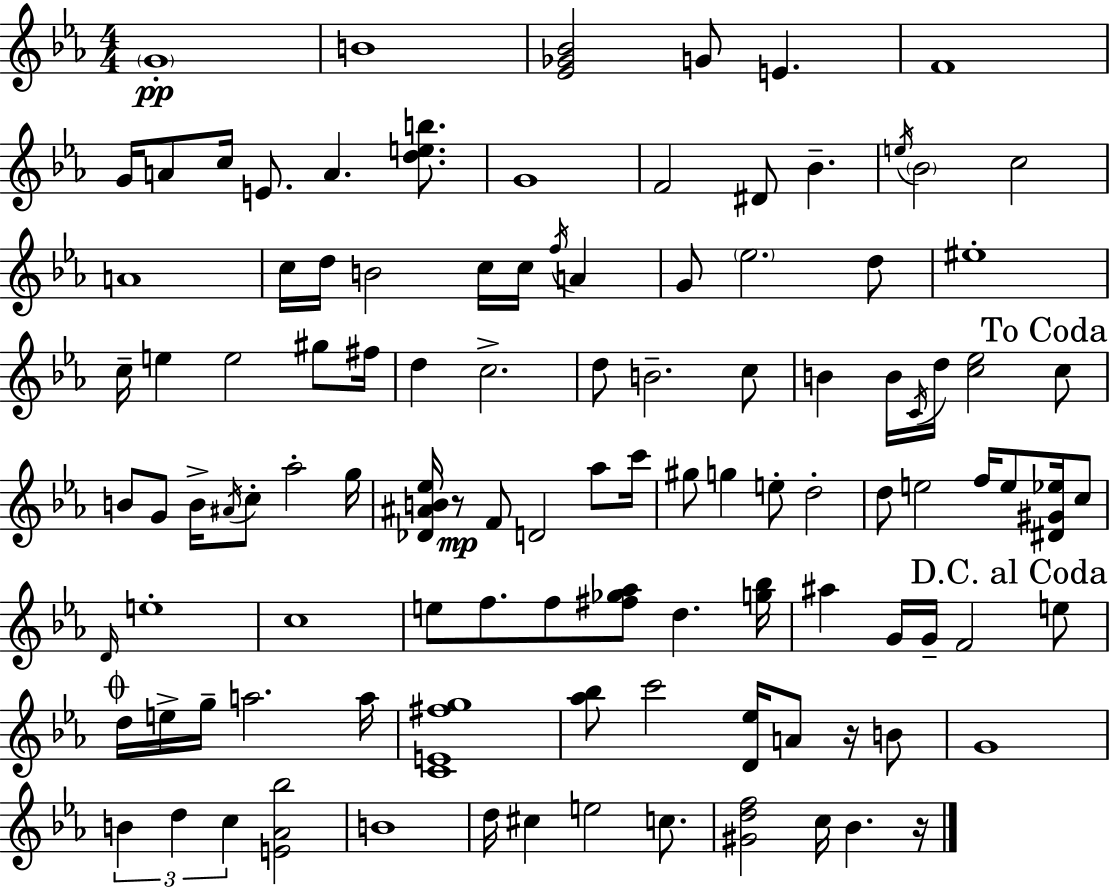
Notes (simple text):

G4/w B4/w [Eb4,Gb4,Bb4]/h G4/e E4/q. F4/w G4/s A4/e C5/s E4/e. A4/q. [D5,E5,B5]/e. G4/w F4/h D#4/e Bb4/q. {E5/s} Bb4/h C5/h A4/w C5/s D5/s B4/h C5/s C5/s {F5/s} A4/q G4/e Eb5/h. D5/e E#5/w C5/s E5/q E5/h G#5/e F#5/s D5/q C5/h. D5/e B4/h. C5/e B4/q B4/s {C4/s} D5/s [C5,Eb5]/h C5/e B4/e G4/e B4/s {A#4/s} C5/e Ab5/h G5/s [Db4,A#4,B4,Eb5]/s R/e F4/e D4/h Ab5/e C6/s G#5/e G5/q E5/e D5/h D5/e E5/h F5/s E5/e [D#4,G#4,Eb5]/s C5/e {D4/s} E5/w C5/w E5/e F5/e. F5/e [F#5,Gb5,Ab5]/e D5/q. [G5,Bb5]/s A#5/q G4/s G4/s F4/h E5/e D5/s E5/s G5/s A5/h. A5/s [C4,E4,F#5,G5]/w [Ab5,Bb5]/e C6/h [D4,Eb5]/s A4/e R/s B4/e G4/w 3(B4/q D5/q C5/q) [E4,Ab4,Bb5]/h B4/w D5/s C#5/q E5/h C5/e. [G#4,D5,F5]/h C5/s Bb4/q. R/s